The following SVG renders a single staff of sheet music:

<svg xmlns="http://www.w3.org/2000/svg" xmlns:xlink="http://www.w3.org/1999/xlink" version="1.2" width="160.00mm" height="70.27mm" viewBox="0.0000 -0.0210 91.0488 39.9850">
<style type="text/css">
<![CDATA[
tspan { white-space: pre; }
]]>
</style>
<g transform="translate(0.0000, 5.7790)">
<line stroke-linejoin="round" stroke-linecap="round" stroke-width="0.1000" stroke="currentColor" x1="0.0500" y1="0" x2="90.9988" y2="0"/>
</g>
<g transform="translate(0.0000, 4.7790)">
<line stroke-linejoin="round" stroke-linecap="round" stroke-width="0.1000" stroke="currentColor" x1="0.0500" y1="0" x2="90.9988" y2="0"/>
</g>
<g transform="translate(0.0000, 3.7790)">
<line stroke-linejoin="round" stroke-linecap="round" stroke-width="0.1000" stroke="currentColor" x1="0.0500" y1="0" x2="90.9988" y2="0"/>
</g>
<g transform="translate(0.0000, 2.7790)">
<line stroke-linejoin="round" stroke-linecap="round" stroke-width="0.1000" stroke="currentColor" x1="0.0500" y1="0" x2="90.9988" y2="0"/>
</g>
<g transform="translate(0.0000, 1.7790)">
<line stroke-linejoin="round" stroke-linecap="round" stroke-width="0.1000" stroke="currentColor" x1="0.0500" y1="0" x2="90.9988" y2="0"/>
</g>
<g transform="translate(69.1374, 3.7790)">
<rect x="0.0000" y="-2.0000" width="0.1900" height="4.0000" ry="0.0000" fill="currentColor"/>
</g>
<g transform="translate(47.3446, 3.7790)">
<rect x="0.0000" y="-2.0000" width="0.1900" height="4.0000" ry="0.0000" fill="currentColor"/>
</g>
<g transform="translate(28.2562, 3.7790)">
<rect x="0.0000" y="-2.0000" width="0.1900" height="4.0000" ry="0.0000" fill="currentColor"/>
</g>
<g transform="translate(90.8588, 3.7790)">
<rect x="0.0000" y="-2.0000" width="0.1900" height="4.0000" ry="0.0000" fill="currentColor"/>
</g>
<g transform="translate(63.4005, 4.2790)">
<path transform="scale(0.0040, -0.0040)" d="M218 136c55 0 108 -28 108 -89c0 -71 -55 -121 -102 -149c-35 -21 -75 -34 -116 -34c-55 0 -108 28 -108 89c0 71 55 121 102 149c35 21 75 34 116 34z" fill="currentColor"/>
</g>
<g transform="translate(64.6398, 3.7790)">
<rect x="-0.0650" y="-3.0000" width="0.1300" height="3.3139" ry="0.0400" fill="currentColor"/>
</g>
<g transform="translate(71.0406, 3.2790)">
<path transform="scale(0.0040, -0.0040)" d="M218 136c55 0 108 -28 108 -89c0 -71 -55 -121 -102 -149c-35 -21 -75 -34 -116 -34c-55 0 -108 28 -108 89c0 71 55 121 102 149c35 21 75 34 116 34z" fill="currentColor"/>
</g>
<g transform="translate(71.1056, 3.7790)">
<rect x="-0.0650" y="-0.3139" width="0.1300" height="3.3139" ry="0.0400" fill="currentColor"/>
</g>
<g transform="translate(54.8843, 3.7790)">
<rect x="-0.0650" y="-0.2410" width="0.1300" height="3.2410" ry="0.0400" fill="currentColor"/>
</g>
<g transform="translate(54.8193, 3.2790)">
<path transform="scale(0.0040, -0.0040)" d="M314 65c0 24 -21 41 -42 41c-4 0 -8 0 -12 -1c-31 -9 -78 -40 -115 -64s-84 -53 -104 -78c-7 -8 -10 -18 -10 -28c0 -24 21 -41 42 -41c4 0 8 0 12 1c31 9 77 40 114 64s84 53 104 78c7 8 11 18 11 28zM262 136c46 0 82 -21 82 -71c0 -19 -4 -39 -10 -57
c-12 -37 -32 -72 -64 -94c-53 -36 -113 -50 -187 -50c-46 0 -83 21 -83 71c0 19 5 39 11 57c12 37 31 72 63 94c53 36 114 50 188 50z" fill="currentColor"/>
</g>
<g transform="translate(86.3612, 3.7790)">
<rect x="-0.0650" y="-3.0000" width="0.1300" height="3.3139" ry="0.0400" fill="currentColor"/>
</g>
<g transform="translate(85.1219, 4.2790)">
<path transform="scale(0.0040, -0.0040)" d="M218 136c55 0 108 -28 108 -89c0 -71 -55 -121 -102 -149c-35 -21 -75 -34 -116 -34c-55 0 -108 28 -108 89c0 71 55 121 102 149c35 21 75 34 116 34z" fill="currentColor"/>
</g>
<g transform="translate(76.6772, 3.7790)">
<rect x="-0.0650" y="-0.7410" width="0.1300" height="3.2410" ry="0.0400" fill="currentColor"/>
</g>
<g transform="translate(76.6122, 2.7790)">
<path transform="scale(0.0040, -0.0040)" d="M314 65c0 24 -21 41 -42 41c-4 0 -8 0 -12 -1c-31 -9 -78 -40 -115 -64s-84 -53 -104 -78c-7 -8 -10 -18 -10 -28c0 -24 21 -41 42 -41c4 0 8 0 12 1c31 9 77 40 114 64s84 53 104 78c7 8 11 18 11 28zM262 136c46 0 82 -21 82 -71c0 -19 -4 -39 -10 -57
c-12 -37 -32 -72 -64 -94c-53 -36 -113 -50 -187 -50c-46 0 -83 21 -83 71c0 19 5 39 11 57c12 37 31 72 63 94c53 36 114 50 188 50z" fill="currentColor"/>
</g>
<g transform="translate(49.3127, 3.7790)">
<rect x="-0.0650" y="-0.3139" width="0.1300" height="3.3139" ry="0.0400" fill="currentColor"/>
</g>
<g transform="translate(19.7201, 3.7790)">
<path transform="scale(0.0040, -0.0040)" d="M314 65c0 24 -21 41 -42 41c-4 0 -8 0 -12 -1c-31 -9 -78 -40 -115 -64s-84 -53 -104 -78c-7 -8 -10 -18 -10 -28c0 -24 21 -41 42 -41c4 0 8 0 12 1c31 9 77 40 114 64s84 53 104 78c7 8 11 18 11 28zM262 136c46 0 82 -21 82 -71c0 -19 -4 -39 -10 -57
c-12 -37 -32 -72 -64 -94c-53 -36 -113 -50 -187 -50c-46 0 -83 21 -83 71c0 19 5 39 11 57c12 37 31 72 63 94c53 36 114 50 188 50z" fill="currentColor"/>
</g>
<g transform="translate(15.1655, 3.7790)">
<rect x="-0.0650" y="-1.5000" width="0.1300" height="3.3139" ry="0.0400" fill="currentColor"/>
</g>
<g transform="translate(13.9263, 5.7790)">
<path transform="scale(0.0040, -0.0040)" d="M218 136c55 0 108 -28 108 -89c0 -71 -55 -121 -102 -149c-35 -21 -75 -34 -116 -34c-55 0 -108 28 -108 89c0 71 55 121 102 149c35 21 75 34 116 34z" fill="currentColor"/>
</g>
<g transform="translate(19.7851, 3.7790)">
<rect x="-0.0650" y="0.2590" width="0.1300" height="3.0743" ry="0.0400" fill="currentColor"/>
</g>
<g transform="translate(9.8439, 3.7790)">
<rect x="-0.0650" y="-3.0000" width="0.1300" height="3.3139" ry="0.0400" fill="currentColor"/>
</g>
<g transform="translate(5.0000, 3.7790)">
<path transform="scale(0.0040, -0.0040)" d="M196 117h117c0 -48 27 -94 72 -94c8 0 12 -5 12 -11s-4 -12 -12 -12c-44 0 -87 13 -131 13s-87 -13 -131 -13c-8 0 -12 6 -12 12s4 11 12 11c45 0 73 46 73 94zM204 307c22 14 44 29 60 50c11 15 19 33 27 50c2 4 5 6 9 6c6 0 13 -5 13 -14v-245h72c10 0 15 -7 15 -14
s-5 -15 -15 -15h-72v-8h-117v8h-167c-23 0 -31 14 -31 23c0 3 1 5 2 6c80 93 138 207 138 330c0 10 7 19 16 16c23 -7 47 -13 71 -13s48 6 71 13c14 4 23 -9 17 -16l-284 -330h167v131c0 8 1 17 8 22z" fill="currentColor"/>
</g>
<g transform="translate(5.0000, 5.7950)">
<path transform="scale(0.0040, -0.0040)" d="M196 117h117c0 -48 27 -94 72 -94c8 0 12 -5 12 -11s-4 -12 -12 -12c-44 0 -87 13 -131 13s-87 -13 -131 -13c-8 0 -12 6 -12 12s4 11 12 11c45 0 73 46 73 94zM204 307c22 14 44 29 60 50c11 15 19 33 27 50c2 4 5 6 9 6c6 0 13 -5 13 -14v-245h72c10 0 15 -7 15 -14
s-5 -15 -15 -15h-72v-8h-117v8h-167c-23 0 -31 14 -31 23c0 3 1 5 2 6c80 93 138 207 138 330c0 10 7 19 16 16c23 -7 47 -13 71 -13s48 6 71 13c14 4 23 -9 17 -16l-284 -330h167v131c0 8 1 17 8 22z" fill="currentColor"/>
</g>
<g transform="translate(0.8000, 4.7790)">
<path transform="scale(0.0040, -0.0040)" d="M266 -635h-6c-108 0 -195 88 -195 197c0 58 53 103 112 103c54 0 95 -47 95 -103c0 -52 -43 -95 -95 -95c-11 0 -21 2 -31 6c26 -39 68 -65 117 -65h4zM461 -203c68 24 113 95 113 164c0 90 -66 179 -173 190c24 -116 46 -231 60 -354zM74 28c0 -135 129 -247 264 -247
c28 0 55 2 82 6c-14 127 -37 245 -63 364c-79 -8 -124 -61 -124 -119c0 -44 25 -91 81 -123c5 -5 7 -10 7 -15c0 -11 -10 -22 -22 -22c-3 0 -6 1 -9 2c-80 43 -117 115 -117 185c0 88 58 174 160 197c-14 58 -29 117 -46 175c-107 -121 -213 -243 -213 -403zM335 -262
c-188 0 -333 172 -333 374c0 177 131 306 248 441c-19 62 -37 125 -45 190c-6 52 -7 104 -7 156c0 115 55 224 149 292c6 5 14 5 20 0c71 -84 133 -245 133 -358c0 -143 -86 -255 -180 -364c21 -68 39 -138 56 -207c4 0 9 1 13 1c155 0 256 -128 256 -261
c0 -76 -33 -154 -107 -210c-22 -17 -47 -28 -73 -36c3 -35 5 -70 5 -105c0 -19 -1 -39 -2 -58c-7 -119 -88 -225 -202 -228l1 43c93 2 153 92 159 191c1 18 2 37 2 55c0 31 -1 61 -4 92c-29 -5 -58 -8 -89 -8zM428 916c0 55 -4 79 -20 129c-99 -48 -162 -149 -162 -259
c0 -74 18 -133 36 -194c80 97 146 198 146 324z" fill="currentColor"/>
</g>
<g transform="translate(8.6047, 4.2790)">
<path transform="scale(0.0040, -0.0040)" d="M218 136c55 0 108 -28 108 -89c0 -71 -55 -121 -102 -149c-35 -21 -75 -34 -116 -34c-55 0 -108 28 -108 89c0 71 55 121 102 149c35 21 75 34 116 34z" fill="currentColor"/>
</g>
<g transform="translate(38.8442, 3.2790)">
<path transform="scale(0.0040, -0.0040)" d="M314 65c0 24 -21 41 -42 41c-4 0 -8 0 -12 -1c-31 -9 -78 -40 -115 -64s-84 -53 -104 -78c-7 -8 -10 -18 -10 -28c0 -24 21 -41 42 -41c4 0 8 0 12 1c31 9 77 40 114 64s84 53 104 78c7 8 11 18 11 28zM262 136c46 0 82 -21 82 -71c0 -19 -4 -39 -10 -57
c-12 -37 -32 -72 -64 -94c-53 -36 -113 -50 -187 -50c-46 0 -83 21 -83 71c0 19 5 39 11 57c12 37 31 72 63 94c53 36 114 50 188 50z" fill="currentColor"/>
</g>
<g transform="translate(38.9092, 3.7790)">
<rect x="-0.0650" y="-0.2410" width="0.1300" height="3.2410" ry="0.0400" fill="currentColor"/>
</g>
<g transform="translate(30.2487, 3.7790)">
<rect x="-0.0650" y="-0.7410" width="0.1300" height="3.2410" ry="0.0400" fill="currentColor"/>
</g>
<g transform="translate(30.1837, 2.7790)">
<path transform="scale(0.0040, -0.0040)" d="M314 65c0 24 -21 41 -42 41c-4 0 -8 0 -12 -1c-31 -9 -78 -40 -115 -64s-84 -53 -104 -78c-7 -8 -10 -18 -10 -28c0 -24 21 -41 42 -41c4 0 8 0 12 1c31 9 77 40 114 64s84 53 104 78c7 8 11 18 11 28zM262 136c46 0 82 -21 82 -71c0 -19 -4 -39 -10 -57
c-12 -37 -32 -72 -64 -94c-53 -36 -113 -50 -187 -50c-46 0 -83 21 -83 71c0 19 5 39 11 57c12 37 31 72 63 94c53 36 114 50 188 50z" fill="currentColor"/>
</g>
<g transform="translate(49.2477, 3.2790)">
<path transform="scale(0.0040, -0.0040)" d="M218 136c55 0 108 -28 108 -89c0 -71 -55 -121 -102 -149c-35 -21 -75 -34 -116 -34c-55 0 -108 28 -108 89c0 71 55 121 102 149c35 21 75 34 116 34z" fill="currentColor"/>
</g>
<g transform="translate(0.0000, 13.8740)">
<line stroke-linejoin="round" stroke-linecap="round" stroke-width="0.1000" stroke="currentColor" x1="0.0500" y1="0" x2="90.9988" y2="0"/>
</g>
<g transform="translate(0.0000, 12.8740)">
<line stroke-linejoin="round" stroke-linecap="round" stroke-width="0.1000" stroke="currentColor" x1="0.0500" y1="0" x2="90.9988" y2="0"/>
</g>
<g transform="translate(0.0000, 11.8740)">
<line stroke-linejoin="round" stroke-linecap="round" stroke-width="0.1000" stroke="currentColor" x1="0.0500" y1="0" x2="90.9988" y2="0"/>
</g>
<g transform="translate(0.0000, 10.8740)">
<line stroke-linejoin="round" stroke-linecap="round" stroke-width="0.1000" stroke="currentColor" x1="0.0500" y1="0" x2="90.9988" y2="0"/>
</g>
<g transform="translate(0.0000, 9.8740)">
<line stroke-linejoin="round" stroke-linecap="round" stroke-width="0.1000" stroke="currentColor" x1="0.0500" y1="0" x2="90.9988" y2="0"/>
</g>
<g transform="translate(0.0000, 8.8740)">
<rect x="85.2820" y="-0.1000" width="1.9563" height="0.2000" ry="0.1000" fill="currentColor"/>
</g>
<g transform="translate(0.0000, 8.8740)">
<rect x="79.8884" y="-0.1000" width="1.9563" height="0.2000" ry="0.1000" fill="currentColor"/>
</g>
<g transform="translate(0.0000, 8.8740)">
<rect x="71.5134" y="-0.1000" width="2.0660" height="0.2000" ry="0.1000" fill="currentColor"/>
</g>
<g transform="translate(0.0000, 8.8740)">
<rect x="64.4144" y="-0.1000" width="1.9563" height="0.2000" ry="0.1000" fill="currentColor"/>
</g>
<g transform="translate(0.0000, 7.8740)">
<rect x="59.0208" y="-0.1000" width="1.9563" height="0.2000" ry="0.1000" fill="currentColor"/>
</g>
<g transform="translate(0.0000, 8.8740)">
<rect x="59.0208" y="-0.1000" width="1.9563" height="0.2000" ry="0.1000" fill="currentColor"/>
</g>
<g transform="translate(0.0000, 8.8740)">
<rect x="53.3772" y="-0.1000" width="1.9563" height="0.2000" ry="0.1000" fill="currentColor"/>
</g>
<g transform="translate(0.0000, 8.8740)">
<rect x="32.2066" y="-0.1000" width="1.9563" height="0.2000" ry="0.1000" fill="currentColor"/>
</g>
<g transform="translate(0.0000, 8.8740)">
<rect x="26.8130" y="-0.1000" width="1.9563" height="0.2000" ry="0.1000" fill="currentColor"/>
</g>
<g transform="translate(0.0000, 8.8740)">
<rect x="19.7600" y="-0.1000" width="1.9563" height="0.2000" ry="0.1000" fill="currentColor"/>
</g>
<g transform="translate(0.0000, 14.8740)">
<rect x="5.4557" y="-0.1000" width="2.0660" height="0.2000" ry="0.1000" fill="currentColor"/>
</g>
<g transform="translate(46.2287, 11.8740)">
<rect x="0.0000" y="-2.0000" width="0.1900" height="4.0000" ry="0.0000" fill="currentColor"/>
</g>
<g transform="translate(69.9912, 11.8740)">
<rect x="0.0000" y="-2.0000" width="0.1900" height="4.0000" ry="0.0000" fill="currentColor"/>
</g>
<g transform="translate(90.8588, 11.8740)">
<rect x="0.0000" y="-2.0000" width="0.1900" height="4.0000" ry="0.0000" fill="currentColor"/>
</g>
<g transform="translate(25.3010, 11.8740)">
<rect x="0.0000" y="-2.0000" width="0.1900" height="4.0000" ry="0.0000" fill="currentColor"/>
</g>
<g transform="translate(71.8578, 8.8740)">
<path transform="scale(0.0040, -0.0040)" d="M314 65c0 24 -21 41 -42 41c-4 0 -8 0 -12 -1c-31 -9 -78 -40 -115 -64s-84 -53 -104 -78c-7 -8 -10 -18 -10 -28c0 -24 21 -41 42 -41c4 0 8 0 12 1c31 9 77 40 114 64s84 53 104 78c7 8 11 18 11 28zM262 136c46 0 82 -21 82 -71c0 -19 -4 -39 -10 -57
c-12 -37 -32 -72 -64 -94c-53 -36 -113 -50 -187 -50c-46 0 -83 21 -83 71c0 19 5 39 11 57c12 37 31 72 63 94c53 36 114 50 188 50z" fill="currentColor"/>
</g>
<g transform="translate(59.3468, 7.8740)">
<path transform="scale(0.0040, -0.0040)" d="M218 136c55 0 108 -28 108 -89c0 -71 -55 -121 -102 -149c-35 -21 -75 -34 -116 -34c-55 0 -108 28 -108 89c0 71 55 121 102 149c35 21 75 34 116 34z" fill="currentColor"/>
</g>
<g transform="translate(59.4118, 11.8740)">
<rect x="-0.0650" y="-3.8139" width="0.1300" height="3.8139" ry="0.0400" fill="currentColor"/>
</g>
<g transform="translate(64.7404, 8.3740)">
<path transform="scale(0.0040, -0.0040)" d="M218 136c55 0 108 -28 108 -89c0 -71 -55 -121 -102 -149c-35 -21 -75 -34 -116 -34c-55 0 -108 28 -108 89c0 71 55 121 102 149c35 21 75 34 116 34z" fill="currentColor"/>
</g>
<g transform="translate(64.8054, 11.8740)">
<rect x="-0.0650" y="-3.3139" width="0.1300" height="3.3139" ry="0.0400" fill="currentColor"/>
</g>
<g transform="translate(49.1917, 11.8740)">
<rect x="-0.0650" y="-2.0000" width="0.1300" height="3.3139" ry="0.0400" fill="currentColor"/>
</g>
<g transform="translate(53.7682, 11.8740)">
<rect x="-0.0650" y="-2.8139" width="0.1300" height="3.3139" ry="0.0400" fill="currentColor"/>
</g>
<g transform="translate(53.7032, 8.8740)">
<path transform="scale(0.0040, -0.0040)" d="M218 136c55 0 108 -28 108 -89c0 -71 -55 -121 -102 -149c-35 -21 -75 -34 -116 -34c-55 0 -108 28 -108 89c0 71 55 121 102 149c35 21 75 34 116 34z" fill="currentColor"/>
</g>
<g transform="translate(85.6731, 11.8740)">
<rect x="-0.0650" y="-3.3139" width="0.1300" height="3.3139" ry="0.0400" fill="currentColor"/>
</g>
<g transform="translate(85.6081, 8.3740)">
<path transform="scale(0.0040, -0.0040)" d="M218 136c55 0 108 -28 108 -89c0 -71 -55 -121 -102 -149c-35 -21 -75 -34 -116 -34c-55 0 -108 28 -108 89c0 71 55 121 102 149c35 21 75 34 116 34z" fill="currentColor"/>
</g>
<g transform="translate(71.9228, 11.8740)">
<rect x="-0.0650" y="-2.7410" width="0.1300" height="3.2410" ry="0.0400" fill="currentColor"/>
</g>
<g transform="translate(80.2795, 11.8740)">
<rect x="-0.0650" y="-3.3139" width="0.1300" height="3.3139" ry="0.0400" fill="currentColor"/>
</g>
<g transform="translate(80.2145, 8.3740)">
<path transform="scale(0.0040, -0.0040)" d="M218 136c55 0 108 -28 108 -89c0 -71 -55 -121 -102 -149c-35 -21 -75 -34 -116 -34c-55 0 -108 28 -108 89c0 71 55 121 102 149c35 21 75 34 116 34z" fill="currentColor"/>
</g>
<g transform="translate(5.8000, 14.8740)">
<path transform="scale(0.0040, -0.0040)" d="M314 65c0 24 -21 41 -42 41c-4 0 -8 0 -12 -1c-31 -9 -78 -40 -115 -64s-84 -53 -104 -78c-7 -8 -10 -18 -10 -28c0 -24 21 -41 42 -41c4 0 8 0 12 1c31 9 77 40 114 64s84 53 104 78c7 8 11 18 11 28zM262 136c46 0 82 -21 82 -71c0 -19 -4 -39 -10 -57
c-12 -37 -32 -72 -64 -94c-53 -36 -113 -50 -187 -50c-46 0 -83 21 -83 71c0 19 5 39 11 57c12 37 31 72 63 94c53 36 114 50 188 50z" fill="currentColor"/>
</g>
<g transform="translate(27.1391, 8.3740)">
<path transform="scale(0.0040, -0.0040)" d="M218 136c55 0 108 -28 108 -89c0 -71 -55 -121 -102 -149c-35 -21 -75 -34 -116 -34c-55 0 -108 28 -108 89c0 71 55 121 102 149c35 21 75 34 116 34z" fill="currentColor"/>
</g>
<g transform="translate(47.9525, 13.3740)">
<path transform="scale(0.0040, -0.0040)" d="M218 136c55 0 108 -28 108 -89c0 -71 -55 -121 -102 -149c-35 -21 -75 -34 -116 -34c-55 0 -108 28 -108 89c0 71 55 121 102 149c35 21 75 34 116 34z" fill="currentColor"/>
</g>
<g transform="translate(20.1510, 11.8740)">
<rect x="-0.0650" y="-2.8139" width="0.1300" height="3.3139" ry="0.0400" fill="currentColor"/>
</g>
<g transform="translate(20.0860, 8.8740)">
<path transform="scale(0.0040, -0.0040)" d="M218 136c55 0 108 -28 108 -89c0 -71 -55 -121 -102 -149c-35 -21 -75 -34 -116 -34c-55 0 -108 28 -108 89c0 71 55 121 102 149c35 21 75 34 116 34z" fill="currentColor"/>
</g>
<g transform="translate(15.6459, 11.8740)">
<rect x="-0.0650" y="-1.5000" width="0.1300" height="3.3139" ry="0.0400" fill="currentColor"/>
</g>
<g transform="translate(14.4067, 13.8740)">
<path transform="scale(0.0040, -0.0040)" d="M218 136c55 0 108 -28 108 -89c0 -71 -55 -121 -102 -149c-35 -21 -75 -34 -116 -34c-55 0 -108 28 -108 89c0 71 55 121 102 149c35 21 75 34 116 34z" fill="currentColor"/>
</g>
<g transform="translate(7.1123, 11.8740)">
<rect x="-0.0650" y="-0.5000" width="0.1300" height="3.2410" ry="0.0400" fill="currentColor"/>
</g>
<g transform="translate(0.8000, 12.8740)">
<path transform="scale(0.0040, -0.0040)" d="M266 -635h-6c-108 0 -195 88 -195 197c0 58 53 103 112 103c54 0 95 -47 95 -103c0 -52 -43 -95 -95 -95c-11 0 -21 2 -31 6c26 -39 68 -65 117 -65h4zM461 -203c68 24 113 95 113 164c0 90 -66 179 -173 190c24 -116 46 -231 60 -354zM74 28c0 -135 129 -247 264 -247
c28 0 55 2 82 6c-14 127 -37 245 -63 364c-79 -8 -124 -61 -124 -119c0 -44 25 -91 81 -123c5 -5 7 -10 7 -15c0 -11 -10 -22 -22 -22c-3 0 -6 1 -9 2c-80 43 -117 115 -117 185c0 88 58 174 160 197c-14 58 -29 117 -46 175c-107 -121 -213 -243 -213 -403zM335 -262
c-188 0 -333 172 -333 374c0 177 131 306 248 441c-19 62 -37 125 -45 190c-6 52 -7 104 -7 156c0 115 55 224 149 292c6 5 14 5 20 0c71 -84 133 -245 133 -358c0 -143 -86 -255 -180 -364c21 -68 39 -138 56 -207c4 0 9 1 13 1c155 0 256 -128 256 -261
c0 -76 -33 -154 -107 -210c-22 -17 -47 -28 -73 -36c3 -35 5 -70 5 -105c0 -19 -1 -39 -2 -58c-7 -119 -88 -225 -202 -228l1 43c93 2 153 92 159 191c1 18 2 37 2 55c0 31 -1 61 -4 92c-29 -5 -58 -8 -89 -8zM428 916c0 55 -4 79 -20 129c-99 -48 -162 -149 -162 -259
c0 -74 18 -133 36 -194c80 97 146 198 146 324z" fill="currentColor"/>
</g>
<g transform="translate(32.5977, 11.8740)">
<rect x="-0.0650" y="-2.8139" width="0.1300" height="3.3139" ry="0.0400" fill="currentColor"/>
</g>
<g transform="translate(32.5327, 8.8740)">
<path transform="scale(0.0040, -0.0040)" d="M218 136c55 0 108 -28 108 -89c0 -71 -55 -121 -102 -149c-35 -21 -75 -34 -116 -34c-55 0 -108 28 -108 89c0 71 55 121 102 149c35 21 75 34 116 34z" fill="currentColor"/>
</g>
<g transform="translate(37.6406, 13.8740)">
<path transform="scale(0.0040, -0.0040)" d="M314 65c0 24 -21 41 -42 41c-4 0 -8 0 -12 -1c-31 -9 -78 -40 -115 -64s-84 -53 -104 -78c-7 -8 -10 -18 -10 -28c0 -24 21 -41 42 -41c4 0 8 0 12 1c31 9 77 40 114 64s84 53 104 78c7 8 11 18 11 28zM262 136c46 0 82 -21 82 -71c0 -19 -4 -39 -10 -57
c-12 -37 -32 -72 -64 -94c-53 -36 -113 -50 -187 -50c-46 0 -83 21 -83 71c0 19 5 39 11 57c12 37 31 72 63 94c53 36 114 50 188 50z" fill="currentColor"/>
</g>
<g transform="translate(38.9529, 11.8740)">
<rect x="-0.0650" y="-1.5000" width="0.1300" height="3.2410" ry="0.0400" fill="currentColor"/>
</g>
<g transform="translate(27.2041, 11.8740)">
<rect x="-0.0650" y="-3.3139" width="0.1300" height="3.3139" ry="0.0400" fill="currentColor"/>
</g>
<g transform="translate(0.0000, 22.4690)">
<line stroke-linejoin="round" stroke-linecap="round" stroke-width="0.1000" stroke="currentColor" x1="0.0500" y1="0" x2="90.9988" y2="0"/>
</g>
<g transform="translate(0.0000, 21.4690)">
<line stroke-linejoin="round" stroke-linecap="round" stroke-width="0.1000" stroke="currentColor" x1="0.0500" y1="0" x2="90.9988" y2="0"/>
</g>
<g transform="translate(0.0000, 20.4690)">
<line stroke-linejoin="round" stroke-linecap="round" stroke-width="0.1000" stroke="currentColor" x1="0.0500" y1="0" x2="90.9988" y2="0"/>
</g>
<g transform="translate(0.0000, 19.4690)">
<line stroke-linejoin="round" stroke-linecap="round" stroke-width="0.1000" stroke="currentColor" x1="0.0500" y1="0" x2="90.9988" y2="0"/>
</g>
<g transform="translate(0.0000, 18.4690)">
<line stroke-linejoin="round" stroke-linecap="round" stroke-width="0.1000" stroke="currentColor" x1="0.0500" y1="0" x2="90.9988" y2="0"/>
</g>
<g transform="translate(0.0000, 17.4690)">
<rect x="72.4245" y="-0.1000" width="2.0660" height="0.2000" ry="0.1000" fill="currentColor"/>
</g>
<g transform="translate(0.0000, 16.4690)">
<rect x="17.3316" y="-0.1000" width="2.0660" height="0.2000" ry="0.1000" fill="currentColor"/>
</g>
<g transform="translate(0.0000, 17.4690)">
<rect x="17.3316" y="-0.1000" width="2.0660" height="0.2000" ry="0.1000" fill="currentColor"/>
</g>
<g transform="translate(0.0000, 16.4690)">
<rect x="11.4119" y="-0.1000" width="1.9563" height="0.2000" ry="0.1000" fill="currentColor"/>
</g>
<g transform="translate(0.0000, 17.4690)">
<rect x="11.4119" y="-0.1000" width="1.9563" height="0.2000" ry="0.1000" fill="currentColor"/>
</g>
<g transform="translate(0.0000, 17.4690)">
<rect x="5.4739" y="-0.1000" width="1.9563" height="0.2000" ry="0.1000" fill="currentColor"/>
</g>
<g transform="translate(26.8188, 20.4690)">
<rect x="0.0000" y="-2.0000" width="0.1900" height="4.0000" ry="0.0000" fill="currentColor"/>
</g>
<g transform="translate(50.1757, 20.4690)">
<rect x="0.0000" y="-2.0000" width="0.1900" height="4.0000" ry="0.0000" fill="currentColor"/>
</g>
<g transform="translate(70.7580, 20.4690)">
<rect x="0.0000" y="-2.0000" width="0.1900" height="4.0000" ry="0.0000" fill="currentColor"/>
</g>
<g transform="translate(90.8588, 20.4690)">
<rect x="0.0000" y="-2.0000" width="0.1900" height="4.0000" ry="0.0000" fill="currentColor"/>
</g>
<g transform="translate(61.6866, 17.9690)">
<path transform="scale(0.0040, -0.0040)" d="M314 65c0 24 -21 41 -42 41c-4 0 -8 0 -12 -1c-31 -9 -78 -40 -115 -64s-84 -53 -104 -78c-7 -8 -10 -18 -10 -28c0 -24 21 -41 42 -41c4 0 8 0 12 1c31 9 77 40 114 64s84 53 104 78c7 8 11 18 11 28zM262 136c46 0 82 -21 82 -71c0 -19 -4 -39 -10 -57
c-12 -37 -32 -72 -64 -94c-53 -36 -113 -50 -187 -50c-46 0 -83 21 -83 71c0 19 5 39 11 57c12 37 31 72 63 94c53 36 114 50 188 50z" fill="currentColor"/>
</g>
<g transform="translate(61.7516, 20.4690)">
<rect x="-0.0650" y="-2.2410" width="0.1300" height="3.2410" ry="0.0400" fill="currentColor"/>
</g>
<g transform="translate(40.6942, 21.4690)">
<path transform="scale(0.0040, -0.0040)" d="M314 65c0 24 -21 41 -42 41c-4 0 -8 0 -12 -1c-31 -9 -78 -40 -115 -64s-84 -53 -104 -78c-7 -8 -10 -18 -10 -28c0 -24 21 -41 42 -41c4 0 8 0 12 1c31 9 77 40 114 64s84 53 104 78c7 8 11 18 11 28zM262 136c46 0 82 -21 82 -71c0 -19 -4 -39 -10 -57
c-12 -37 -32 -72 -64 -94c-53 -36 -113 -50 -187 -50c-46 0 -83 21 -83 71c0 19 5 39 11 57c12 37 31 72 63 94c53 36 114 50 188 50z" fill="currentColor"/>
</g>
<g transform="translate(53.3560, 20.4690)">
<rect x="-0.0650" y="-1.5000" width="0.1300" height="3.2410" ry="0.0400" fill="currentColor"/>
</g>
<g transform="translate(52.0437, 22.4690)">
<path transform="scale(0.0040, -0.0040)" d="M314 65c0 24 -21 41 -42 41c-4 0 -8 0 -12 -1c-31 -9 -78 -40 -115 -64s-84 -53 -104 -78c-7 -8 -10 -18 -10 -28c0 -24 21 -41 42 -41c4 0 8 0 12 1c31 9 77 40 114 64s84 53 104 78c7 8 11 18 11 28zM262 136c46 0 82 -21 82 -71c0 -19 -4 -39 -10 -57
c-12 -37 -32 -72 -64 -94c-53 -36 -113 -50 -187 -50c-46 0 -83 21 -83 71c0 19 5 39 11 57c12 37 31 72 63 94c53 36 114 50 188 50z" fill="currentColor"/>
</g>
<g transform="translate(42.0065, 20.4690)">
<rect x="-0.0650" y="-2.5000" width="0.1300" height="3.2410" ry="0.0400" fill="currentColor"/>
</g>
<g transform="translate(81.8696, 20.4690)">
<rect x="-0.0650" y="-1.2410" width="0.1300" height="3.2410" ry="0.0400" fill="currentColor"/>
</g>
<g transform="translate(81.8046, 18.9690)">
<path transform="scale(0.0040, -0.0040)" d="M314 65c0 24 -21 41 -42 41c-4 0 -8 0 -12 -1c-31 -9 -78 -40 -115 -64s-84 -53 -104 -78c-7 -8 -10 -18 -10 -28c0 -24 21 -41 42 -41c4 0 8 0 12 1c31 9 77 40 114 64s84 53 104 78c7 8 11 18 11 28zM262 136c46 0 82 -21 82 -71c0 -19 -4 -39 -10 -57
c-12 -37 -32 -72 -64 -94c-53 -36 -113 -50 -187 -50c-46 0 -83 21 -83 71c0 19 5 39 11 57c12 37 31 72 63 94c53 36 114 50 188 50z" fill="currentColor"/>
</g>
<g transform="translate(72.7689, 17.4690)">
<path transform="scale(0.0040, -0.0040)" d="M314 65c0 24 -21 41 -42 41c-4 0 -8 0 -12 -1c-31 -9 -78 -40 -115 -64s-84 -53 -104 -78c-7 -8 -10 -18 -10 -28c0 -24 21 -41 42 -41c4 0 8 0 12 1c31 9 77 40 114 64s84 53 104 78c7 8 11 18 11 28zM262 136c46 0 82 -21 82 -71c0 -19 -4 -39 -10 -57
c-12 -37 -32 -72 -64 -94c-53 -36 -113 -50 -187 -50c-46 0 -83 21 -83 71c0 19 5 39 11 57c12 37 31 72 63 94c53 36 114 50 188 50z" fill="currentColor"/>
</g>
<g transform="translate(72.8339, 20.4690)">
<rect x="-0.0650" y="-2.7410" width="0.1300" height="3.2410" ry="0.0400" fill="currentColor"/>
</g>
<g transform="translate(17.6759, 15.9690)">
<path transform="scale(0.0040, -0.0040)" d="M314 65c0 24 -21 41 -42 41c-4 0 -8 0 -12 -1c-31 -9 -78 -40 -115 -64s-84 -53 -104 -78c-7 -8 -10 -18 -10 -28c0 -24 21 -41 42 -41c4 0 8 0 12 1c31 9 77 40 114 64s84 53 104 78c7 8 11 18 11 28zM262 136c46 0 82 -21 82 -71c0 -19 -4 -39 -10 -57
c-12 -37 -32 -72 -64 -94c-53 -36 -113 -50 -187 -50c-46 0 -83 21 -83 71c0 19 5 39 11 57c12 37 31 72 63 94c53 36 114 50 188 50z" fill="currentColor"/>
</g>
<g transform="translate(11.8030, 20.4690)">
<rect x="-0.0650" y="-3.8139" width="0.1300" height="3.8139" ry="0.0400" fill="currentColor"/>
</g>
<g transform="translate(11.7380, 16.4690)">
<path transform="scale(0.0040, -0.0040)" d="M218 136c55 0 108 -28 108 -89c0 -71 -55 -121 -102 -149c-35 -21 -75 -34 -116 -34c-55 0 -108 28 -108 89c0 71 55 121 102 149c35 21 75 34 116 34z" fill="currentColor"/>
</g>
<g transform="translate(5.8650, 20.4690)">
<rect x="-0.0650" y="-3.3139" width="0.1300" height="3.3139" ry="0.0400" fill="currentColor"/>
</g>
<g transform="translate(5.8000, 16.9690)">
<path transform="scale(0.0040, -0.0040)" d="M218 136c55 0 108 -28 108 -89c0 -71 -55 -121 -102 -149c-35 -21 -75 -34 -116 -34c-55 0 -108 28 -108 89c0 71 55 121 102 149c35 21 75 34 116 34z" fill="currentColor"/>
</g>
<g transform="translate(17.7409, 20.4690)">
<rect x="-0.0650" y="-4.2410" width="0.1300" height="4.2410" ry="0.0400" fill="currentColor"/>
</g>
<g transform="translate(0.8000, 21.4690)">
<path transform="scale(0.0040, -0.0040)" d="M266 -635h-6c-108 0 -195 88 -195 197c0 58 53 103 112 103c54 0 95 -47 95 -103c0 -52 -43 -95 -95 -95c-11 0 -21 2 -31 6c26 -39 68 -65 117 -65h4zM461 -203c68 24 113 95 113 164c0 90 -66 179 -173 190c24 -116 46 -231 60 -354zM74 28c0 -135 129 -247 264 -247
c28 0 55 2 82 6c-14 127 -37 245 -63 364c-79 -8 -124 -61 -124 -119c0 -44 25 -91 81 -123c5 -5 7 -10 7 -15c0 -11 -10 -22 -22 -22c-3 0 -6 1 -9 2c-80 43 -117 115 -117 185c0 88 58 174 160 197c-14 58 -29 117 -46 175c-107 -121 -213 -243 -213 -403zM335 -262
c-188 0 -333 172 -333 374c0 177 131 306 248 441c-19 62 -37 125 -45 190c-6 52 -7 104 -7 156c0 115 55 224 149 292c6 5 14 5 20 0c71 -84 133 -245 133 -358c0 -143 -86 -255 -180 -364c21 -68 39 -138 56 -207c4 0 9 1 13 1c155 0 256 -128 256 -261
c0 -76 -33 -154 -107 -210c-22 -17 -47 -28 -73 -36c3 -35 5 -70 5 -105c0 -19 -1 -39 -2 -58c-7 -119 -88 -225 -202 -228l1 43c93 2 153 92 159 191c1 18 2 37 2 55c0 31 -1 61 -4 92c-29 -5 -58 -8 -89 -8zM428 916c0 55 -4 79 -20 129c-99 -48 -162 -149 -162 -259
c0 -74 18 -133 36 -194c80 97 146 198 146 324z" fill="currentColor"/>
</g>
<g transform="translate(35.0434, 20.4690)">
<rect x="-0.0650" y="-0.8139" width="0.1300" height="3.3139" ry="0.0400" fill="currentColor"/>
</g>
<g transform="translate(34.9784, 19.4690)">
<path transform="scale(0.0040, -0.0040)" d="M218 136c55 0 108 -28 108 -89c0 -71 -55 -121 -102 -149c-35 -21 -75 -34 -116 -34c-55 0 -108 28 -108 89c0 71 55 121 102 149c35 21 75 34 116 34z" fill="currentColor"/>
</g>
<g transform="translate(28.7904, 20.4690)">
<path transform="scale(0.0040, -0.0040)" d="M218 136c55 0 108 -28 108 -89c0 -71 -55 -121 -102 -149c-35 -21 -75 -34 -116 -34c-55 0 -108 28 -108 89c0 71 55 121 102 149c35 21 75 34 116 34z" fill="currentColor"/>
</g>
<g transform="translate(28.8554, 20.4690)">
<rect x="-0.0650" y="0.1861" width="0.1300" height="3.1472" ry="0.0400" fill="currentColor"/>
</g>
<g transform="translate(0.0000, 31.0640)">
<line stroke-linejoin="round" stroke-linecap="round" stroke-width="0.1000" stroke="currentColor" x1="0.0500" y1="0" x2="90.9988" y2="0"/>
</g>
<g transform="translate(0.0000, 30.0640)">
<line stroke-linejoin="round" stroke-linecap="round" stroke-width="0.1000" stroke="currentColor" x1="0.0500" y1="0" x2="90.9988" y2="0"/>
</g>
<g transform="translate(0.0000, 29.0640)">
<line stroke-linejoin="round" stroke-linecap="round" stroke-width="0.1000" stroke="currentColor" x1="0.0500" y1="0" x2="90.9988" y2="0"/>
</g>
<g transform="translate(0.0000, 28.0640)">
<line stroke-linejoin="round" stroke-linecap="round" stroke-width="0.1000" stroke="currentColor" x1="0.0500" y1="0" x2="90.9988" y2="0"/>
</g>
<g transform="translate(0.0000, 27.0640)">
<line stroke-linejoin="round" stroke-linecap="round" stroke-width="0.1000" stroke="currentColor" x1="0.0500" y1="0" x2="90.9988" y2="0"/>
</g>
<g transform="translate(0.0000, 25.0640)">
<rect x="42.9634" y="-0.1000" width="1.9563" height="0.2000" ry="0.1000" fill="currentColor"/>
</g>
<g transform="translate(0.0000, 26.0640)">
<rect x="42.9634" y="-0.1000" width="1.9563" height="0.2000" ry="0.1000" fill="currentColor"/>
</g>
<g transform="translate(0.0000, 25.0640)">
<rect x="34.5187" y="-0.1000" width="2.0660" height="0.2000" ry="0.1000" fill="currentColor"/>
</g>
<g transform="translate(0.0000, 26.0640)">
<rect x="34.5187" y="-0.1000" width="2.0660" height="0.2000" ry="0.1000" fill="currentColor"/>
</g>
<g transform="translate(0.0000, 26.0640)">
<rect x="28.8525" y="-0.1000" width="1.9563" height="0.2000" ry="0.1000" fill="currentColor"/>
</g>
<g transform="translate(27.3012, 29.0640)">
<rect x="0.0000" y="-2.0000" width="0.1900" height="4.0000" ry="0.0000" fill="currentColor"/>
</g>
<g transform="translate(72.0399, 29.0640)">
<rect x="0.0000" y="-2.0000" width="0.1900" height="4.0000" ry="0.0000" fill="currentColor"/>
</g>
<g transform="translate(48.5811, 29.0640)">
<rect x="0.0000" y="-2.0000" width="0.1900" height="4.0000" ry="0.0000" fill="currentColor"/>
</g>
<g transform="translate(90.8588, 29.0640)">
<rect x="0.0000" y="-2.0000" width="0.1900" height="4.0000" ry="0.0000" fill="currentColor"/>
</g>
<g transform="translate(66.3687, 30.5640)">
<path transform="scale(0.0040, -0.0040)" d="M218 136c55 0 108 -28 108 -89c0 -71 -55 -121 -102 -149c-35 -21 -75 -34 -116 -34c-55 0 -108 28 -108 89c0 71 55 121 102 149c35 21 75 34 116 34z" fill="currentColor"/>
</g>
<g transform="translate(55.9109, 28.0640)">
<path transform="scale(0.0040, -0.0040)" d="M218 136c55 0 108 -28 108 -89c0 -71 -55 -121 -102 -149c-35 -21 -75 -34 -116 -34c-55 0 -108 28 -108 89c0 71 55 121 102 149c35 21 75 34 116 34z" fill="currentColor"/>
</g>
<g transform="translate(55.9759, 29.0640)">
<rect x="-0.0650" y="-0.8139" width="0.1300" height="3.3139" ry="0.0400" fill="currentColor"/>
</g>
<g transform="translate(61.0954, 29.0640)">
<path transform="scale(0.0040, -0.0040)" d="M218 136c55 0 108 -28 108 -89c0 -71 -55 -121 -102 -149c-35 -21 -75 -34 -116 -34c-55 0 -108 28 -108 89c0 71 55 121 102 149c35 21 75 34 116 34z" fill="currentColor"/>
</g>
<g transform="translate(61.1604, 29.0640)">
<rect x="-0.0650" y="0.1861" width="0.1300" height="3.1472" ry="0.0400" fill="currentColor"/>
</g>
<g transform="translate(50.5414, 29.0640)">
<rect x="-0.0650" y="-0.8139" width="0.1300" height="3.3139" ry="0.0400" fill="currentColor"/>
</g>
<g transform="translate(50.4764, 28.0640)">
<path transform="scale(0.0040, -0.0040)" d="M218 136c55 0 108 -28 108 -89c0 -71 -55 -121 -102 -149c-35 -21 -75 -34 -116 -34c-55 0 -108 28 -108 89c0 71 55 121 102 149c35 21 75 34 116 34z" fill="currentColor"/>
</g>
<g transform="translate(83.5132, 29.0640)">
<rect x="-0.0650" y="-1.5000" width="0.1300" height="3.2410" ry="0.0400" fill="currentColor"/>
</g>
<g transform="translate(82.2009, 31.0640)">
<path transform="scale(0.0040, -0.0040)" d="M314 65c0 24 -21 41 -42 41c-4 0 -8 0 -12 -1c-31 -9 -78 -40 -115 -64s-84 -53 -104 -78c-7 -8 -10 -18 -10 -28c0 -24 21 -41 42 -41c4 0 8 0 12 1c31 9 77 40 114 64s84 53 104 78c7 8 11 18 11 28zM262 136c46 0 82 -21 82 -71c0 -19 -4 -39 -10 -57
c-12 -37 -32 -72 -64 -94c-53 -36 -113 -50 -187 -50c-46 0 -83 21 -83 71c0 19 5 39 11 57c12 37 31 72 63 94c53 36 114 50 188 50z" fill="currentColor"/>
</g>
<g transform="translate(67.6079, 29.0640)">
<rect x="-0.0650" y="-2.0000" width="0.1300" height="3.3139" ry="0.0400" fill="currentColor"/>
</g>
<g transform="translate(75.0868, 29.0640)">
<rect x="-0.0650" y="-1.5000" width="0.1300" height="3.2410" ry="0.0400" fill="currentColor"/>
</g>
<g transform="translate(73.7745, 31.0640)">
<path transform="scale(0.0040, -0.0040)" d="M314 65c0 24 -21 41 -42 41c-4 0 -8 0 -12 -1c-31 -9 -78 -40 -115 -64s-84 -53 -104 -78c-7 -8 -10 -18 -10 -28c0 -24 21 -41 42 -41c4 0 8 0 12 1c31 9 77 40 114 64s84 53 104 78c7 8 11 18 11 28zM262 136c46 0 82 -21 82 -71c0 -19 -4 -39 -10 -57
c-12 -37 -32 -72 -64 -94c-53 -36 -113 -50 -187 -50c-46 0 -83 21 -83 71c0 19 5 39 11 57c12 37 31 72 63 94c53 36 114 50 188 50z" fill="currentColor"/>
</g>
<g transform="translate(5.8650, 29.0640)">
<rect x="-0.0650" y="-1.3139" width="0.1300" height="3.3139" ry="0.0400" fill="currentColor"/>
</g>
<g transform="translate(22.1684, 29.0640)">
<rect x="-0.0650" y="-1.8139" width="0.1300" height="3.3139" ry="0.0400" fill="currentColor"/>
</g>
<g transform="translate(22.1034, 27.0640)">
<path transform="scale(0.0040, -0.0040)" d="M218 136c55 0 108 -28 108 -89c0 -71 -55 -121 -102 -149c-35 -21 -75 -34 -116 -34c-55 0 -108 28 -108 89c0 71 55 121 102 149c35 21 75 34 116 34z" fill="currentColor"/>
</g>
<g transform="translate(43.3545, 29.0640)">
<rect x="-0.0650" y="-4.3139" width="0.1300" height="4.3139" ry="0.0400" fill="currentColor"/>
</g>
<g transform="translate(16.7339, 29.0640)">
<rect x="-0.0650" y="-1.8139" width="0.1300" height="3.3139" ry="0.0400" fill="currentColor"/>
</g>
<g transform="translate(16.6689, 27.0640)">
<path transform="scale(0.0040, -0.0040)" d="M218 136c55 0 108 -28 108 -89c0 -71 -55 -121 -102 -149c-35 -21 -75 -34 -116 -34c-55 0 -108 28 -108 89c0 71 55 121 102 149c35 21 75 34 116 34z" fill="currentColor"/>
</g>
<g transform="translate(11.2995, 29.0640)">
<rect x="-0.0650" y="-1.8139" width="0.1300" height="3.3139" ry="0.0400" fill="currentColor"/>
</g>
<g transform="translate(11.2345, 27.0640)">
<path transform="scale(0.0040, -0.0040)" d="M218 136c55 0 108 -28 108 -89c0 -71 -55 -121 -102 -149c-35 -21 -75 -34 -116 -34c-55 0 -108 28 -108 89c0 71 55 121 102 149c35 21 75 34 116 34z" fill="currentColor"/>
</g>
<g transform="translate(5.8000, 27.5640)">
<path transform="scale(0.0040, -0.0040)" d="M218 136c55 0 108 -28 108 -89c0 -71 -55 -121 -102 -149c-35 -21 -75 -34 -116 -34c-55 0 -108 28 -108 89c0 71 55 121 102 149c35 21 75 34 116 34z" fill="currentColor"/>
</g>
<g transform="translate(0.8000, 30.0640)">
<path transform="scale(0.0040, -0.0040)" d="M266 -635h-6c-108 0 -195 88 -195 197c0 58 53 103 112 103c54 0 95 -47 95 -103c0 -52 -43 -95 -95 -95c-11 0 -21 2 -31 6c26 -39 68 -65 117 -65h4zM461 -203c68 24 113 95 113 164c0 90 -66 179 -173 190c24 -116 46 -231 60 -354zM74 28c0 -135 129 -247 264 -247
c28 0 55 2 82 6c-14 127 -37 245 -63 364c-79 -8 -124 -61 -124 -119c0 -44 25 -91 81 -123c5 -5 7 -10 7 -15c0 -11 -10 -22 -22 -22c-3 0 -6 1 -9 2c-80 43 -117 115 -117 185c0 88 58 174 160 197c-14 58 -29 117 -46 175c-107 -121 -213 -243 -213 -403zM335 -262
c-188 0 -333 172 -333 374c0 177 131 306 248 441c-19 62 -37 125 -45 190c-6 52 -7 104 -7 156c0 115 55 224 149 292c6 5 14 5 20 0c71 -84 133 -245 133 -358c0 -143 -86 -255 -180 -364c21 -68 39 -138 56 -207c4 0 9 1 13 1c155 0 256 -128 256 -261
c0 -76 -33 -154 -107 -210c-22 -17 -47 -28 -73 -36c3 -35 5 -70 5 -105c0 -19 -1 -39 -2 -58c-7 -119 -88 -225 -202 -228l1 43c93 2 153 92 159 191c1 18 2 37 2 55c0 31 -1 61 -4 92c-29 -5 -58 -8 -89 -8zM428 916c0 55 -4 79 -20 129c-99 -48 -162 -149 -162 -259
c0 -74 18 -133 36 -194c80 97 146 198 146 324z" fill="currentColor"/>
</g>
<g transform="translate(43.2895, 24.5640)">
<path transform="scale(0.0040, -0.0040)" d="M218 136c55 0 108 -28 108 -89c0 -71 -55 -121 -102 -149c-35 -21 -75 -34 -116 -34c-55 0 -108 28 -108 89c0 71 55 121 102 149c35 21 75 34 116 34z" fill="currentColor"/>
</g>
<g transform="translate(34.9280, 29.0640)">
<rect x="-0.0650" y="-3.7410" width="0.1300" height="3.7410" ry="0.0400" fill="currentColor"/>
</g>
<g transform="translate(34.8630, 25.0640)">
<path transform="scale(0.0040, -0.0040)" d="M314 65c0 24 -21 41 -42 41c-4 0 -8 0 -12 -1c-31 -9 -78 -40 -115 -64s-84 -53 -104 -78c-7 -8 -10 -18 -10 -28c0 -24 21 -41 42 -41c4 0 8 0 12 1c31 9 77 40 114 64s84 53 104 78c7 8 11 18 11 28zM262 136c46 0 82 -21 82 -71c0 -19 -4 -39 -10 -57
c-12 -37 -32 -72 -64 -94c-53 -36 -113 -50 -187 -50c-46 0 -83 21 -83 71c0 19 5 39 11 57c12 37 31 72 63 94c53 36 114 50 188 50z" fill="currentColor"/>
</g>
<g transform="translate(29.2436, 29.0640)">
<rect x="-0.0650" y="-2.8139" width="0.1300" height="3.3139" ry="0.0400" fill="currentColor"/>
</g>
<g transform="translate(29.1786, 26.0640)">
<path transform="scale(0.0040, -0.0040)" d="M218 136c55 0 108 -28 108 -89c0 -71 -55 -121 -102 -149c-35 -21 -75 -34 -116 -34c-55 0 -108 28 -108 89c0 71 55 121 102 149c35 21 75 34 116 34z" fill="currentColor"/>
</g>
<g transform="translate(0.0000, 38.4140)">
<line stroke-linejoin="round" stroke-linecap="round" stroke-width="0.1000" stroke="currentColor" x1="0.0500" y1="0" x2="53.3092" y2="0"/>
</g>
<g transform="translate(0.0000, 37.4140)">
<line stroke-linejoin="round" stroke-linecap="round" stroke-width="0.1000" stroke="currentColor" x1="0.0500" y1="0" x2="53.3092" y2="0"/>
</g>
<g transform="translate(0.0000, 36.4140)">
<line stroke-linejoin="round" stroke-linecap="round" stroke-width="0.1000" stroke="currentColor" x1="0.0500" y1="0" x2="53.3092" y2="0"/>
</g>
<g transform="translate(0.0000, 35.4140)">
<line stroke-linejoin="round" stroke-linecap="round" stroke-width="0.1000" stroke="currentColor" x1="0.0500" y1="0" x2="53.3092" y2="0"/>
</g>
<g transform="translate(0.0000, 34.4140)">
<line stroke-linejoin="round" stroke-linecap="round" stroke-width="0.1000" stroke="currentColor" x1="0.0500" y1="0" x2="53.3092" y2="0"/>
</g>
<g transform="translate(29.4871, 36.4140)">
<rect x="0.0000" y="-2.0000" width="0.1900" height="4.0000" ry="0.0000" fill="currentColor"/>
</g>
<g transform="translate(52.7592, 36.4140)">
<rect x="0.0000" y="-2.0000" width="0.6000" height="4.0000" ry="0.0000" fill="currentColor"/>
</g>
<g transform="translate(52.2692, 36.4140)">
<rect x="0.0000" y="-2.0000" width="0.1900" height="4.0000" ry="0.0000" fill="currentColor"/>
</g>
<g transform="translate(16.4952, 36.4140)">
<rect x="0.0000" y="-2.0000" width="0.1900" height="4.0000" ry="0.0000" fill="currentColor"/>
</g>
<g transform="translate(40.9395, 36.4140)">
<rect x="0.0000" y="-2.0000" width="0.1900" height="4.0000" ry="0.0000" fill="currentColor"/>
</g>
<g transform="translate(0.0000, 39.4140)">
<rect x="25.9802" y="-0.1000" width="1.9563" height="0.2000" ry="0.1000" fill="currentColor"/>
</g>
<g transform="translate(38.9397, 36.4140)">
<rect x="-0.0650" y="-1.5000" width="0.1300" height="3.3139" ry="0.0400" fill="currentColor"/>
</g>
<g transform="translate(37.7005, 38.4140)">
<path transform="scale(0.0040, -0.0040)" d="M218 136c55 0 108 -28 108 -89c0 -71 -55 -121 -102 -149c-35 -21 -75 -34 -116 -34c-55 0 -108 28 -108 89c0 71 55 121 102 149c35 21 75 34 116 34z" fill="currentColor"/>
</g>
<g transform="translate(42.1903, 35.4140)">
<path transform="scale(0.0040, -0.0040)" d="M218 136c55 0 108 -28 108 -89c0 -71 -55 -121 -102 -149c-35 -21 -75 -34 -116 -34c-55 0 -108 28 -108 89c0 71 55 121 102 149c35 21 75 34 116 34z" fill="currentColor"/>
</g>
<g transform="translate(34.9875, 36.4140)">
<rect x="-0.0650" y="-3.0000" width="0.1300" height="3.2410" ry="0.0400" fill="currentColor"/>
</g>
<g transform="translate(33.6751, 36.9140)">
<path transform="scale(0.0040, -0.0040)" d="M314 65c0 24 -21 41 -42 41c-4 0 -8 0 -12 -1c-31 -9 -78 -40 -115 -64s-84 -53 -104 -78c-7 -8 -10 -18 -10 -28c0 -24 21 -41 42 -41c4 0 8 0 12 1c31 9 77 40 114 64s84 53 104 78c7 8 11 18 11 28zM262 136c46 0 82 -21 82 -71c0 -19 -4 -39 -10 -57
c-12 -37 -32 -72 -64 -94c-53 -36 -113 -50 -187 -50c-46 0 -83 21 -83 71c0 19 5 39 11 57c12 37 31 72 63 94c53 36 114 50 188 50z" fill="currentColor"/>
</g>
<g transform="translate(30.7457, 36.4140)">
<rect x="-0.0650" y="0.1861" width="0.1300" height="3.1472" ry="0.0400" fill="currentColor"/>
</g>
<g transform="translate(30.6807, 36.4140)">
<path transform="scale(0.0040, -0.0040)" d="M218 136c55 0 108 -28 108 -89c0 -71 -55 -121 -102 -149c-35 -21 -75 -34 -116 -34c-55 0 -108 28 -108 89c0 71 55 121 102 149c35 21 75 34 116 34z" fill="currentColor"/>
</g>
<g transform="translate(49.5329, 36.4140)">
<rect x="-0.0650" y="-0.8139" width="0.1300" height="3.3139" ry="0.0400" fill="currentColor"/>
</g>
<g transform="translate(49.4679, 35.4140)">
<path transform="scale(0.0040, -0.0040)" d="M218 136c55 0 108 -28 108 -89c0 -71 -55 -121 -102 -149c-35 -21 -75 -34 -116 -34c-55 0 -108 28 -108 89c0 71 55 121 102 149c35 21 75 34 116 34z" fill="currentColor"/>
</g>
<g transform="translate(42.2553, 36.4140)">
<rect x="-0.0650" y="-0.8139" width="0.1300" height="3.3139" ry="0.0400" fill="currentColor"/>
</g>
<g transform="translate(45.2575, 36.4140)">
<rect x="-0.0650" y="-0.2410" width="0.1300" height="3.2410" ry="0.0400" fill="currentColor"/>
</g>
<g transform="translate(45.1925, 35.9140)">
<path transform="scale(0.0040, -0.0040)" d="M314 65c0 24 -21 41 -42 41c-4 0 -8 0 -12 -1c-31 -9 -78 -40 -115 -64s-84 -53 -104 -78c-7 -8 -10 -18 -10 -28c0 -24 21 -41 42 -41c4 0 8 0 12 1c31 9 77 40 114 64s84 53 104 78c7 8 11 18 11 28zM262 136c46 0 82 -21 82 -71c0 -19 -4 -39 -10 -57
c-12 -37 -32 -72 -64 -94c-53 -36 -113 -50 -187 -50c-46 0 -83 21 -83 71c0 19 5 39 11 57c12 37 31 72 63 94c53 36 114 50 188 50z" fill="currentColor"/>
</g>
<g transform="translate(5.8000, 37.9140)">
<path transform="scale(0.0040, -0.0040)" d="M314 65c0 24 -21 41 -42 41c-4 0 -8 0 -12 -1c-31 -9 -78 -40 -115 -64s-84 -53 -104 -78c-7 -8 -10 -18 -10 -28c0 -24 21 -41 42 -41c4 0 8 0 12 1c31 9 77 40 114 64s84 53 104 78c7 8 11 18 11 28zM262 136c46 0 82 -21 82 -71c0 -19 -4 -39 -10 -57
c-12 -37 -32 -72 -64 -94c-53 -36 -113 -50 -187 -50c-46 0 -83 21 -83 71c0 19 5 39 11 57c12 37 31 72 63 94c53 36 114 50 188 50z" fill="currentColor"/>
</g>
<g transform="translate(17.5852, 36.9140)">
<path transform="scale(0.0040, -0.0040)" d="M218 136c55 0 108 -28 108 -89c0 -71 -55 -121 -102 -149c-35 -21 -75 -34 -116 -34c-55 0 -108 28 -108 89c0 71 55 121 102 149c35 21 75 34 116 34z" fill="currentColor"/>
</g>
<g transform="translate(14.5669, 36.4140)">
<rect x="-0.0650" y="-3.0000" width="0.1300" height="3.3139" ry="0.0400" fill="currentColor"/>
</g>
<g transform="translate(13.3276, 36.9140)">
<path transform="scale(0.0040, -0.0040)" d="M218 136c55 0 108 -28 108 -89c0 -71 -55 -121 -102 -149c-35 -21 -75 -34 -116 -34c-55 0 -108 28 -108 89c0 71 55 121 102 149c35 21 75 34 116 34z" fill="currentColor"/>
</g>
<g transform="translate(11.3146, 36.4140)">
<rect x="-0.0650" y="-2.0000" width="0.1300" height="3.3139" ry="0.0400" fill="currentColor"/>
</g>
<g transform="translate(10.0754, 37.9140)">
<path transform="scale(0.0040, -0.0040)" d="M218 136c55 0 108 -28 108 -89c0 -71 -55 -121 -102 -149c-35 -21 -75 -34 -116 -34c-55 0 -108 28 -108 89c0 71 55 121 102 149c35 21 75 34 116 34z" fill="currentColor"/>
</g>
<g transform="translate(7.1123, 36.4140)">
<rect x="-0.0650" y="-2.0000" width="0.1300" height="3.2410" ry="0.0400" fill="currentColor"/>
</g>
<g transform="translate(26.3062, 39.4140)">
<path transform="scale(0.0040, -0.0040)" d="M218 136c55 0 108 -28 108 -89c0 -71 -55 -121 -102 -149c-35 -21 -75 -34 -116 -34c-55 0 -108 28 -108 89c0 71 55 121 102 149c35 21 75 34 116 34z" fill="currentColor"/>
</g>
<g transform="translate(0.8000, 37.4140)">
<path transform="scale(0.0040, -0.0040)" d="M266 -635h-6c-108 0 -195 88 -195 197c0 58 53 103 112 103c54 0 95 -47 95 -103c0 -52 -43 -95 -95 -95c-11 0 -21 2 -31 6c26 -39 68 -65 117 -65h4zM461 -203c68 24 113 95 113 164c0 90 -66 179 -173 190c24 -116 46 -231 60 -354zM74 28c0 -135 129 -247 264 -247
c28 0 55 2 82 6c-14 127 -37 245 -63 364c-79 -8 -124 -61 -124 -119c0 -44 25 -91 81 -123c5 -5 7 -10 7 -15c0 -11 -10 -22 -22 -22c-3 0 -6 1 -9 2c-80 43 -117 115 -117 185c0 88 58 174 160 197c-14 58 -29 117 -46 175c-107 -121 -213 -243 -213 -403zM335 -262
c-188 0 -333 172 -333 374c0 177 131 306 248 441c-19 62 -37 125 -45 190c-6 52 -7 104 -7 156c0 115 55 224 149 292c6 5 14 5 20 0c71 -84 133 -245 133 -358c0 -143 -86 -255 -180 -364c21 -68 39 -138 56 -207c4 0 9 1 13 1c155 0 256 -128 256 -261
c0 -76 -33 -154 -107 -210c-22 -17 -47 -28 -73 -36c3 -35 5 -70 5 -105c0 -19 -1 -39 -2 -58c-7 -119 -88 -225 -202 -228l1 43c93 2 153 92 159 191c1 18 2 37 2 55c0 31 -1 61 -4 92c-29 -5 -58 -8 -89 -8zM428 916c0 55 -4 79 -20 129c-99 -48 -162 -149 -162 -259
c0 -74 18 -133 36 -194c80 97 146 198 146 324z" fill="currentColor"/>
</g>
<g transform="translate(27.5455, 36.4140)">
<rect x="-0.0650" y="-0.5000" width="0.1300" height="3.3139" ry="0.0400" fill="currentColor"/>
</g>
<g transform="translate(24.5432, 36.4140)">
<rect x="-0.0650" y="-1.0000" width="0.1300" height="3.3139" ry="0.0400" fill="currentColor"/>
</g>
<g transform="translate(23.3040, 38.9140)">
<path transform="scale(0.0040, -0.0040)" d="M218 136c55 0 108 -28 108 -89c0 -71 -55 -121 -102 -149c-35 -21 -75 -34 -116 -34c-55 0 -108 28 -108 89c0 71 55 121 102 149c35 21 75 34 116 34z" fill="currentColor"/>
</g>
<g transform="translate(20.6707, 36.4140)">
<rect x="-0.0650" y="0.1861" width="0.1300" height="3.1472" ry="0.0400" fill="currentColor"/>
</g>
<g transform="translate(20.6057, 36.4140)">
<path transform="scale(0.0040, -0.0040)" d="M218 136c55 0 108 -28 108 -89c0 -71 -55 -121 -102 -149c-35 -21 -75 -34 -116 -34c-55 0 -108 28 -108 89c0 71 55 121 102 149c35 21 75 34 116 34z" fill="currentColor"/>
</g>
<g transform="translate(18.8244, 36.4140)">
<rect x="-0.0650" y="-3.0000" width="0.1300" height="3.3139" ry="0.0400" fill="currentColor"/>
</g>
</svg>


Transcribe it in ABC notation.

X:1
T:
M:4/4
L:1/8
K:C
A2 E2 B4 | d4 c4 | c2 c4 A2 | c2 d4 A2 |
C4 E2 a2 | b2 a2 E4 | F2 a2 c'2 b2 | a4 b2 b2 |
b2 c'2 d'4 | B2 d2 G4 | E4 g4 | a4 e4 |
e2 f2 f2 f2 | a2 c'4 d'2 | d2 d2 B2 F2 | E4 E4 |
F4 F2 A2 | A2 B2 D2 C2 | B2 A4 E2 | d2 c4 d2 |]